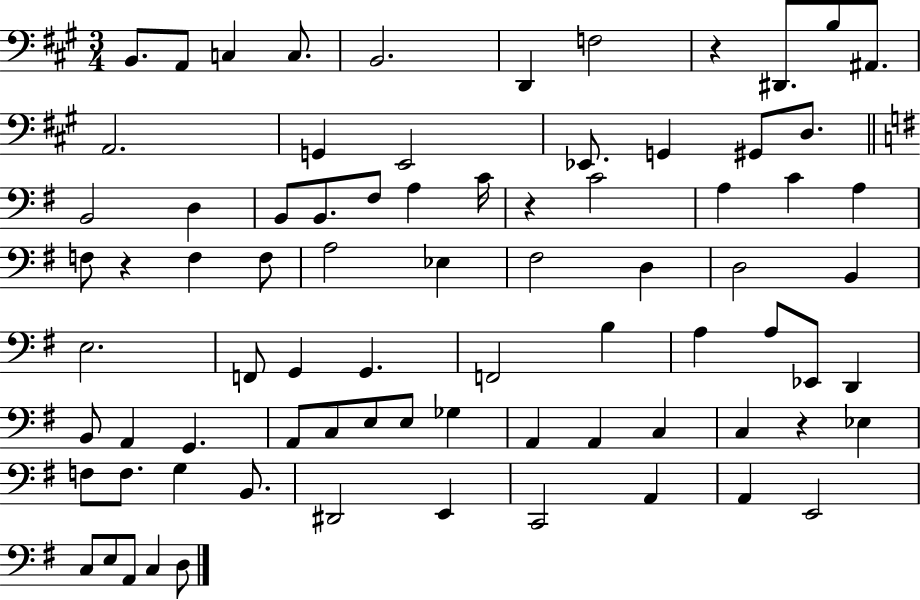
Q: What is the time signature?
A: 3/4